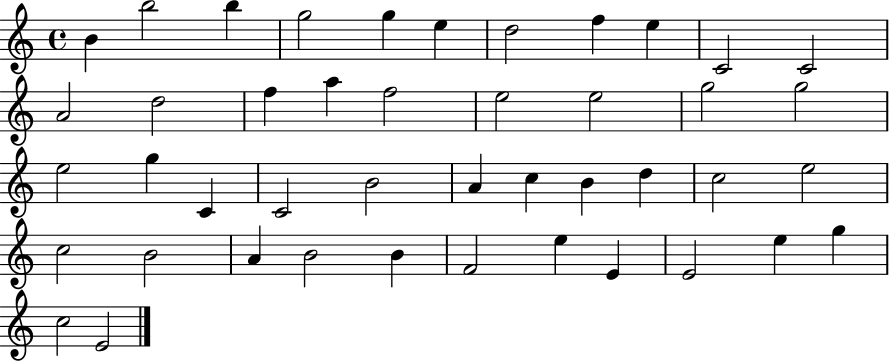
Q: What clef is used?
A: treble